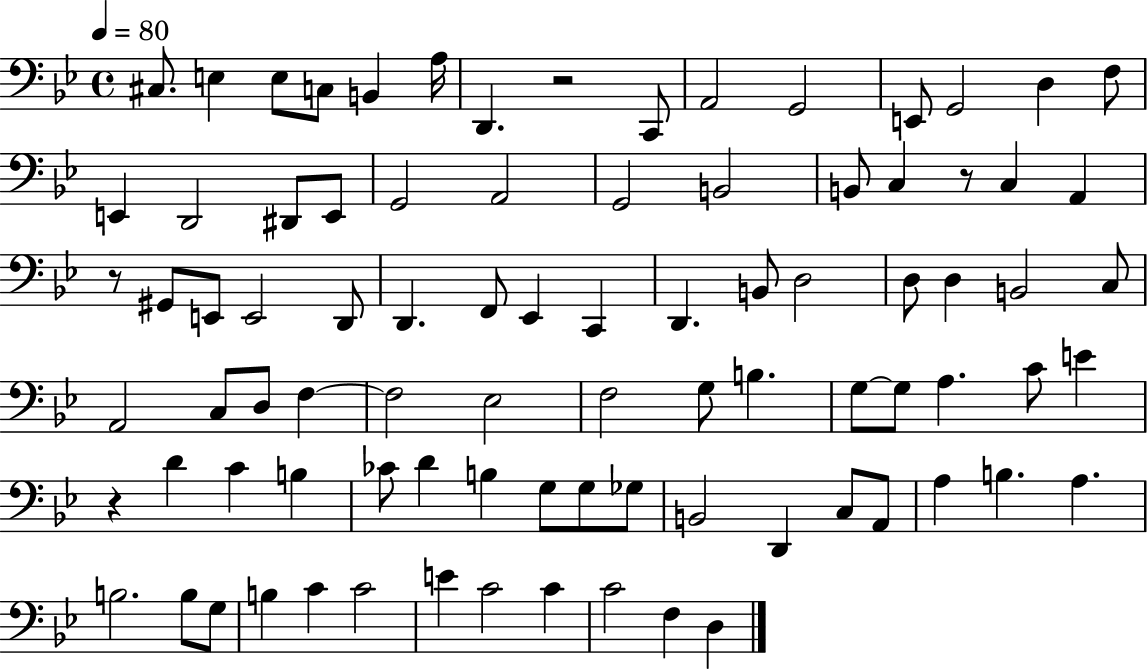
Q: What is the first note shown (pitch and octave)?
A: C#3